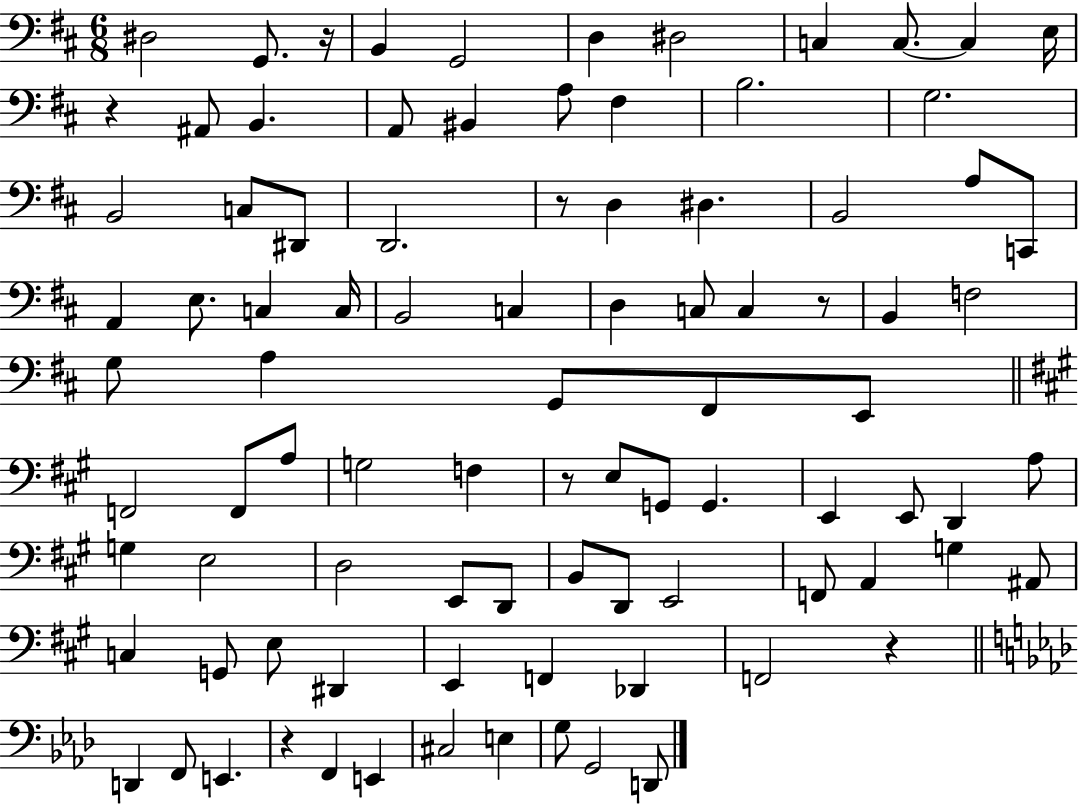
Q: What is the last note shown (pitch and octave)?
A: D2